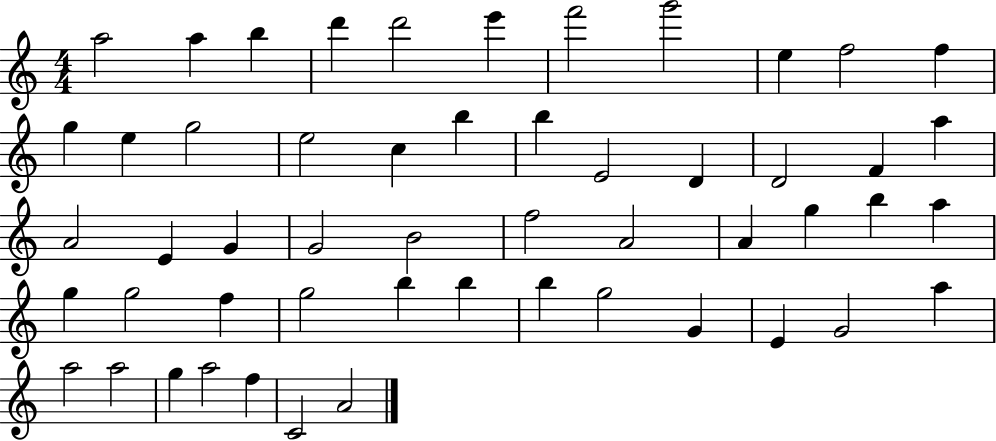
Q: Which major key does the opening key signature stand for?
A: C major